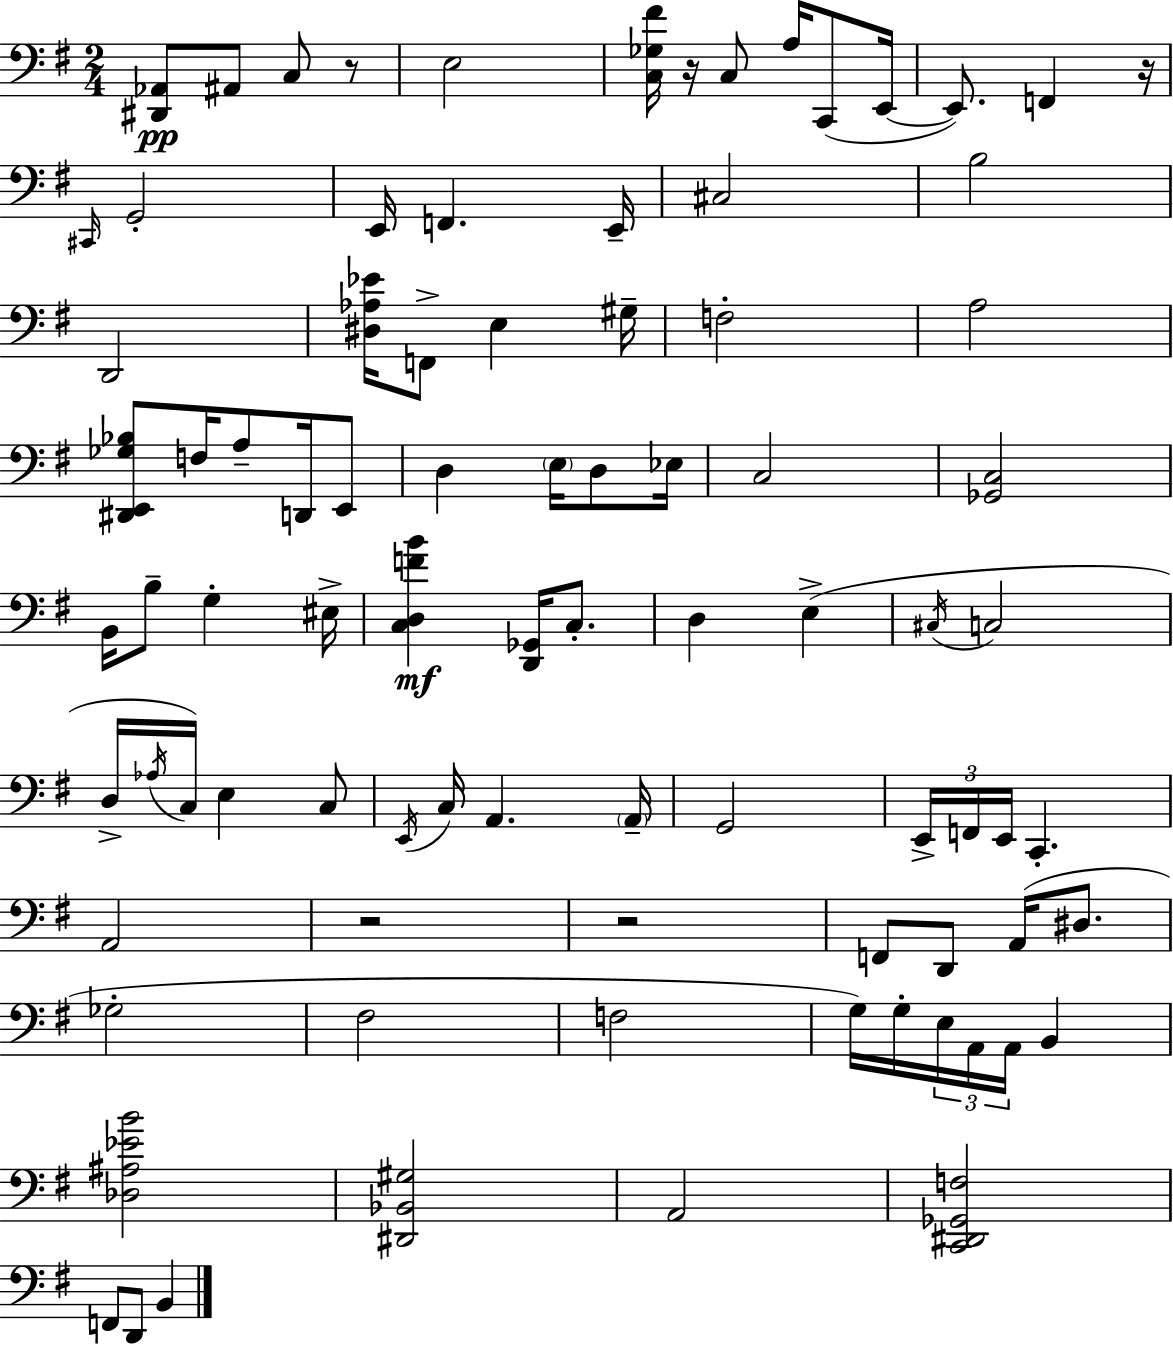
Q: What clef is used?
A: bass